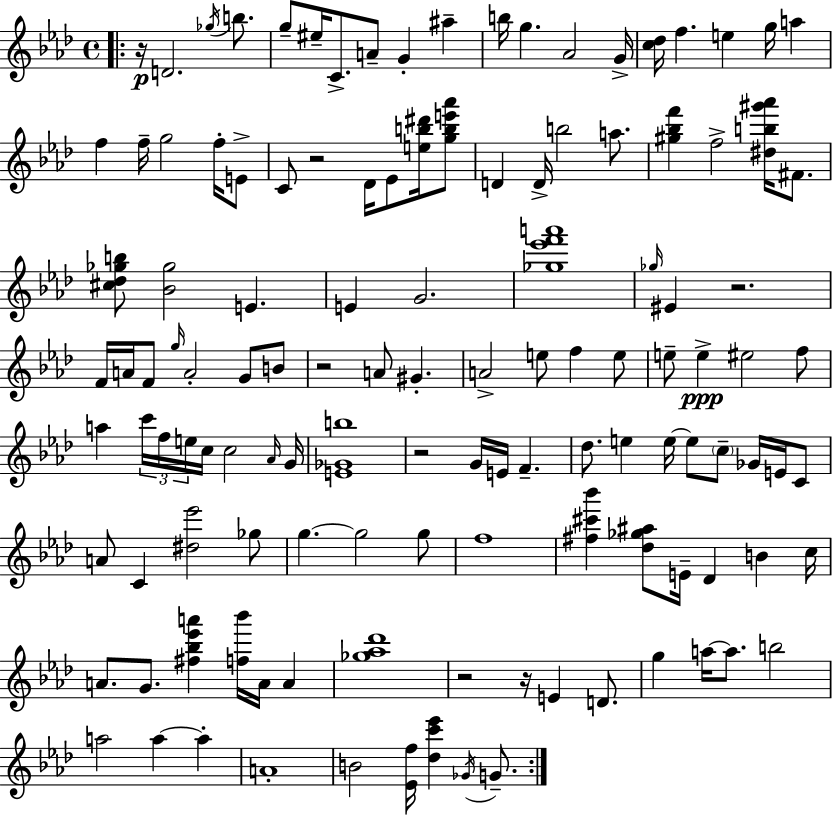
R/s D4/h. {Gb5/s} B5/e. G5/e E#5/s C4/e. A4/e G4/q A#5/q B5/s G5/q. Ab4/h G4/s [C5,Db5]/s F5/q. E5/q G5/s A5/q F5/q F5/s G5/h F5/s E4/e C4/e R/h Db4/s Eb4/e [E5,B5,D#6]/s [G5,B5,E6,Ab6]/e D4/q D4/s B5/h A5/e. [G#5,Bb5,F6]/q F5/h [D#5,B5,G#6,Ab6]/s F#4/e. [C#5,Db5,Gb5,B5]/e [Bb4,Gb5]/h E4/q. E4/q G4/h. [Gb5,Eb6,F6,A6]/w {Gb5/s} E#4/q R/h. F4/s A4/s F4/e {G5/s} A4/h G4/e B4/e R/h A4/e G#4/q. A4/h E5/e F5/q E5/e E5/e E5/q E#5/h F5/e A5/q 3(C6/s F5/s E5/s) C5/s C5/h {Ab4/s} G4/s [E4,Gb4,B5]/w R/h G4/s E4/s F4/q. Db5/e. E5/q E5/s E5/e C5/e Gb4/s E4/s C4/e A4/e C4/q [D#5,Eb6]/h Gb5/e G5/q. G5/h G5/e F5/w [F#5,C#6,Bb6]/q [Db5,Gb5,A#5]/e E4/s Db4/q B4/q C5/s A4/e. G4/e. [F#5,Bb5,Eb6,A6]/q [F5,Bb6]/s A4/s A4/q [Gb5,Ab5,Db6]/w R/h R/s E4/q D4/e. G5/q A5/s A5/e. B5/h A5/h A5/q A5/q A4/w B4/h [Eb4,F5]/s [Db5,C6,Eb6]/q {Gb4/s} G4/e.